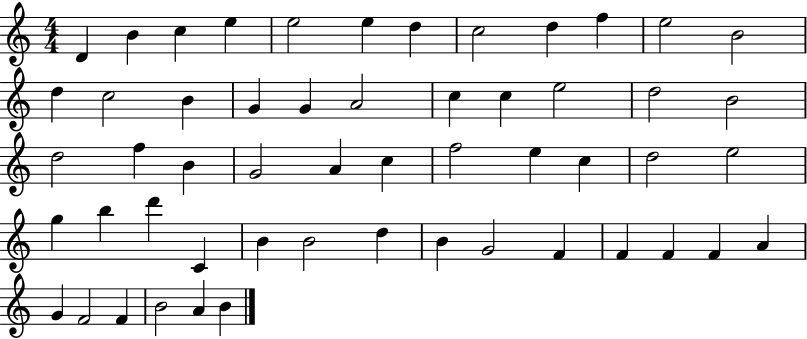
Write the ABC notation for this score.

X:1
T:
M:4/4
L:1/8
K:C
D2 B2 c2 e2 | e4 e2 d2 | c4 d2 f2 | e4 B4 |
d2 c4 B2 | G2 G2 A4 | c2 c2 e4 | d4 B4 |
d4 f2 B2 | G4 A2 c2 | f4 e2 c2 | d4 e4 |
g2 b2 d'2 C2 | B2 B4 d2 | B2 G4 F2 | F2 F2 F2 A2 |
G2 F4 F2 | B4 A2 B2 |]